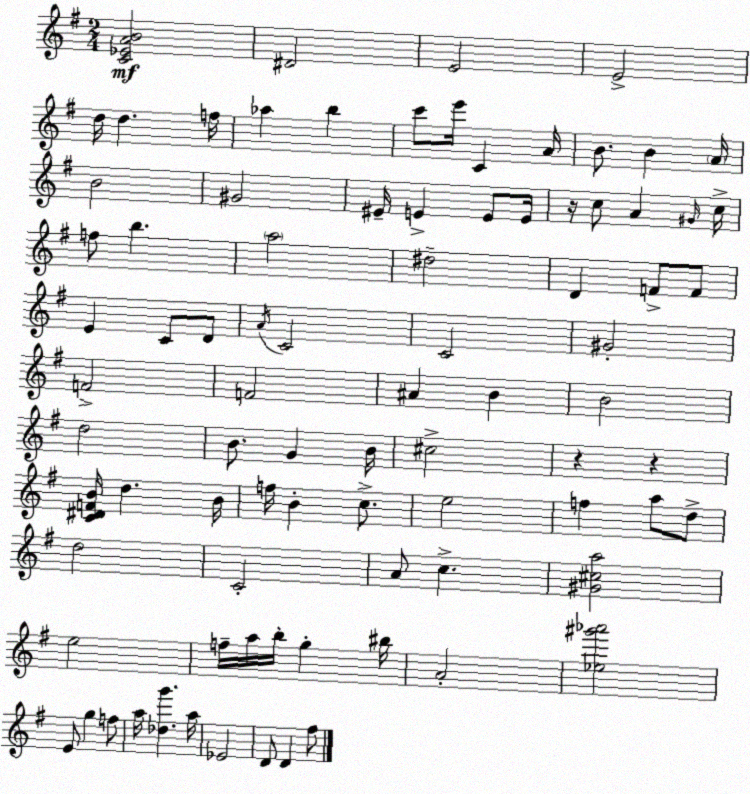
X:1
T:
M:2/4
L:1/8
K:Em
!mf![C_EAB]4 | ^D4 | E4 | !accent!E4 |
d/2 d3 =f/2 | _a2 b2 | c' e'/2 C2 A/2 | B3/2 B2 A/2 |
B4 | ^G4 | !tenuto!^E/2 !accent!=E2 =E =E/2 | z/2 c A2 {^G/2} !accent!c/2 |
=f b3 | a4 | !tenuto!^d4 | D2 !accent!=F =F |
E2 C D | {/A/2} C4 | C4 | .^G4 |
!accent!=F4 | =F4 | ^A2 B2 | B4 |
d4 | B3/2 G2 B/2 | !accent!^c4 | z2 z2 |
[C^D=FB]/2 =d3 B/2 | =f/2 .B2 !accent!c3/2 | e4 | =f2 a !accent!d |
d4 | .C4 | A !accent!c3 | [^G^ca]4 |
e4 | !tenuto!=f/2 a/2 .b/2 .g2 ^b/2 | .A4 | [_e^g'_a']4 |
E g2 =f | a/2 [_dg']3 a/2 | _E4 | D D2 f |]